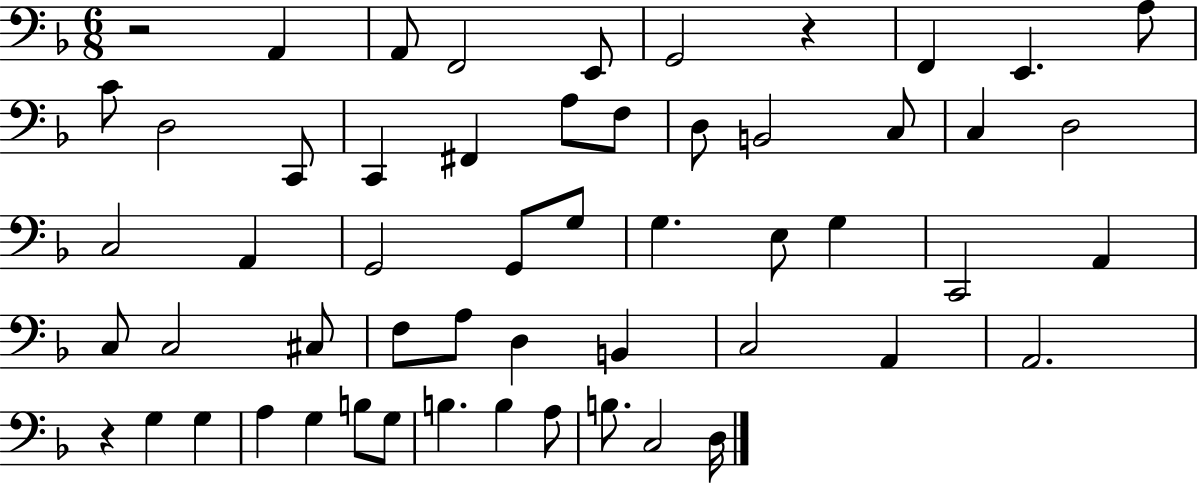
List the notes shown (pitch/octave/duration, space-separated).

R/h A2/q A2/e F2/h E2/e G2/h R/q F2/q E2/q. A3/e C4/e D3/h C2/e C2/q F#2/q A3/e F3/e D3/e B2/h C3/e C3/q D3/h C3/h A2/q G2/h G2/e G3/e G3/q. E3/e G3/q C2/h A2/q C3/e C3/h C#3/e F3/e A3/e D3/q B2/q C3/h A2/q A2/h. R/q G3/q G3/q A3/q G3/q B3/e G3/e B3/q. B3/q A3/e B3/e. C3/h D3/s